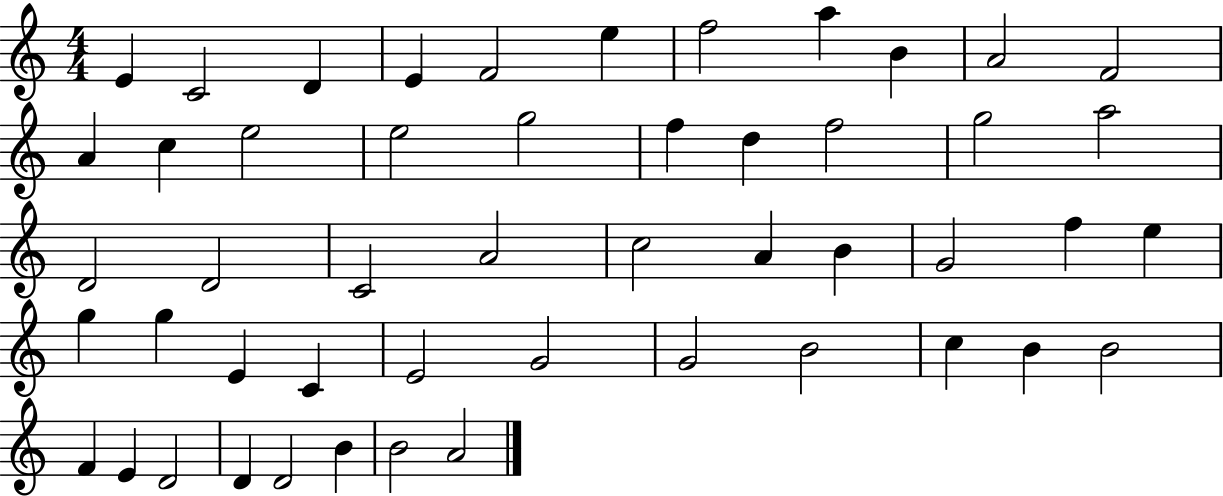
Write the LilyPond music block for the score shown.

{
  \clef treble
  \numericTimeSignature
  \time 4/4
  \key c \major
  e'4 c'2 d'4 | e'4 f'2 e''4 | f''2 a''4 b'4 | a'2 f'2 | \break a'4 c''4 e''2 | e''2 g''2 | f''4 d''4 f''2 | g''2 a''2 | \break d'2 d'2 | c'2 a'2 | c''2 a'4 b'4 | g'2 f''4 e''4 | \break g''4 g''4 e'4 c'4 | e'2 g'2 | g'2 b'2 | c''4 b'4 b'2 | \break f'4 e'4 d'2 | d'4 d'2 b'4 | b'2 a'2 | \bar "|."
}